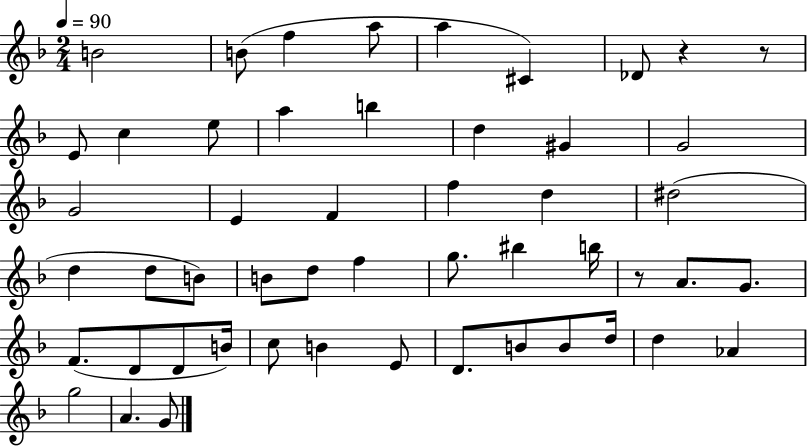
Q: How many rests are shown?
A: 3